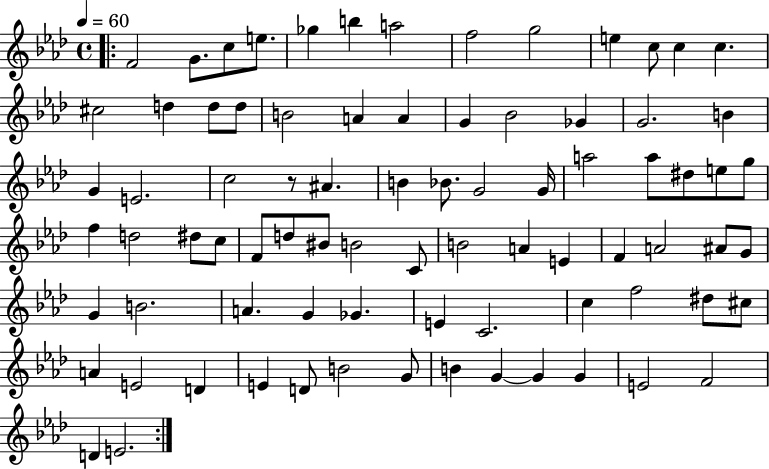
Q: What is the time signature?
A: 4/4